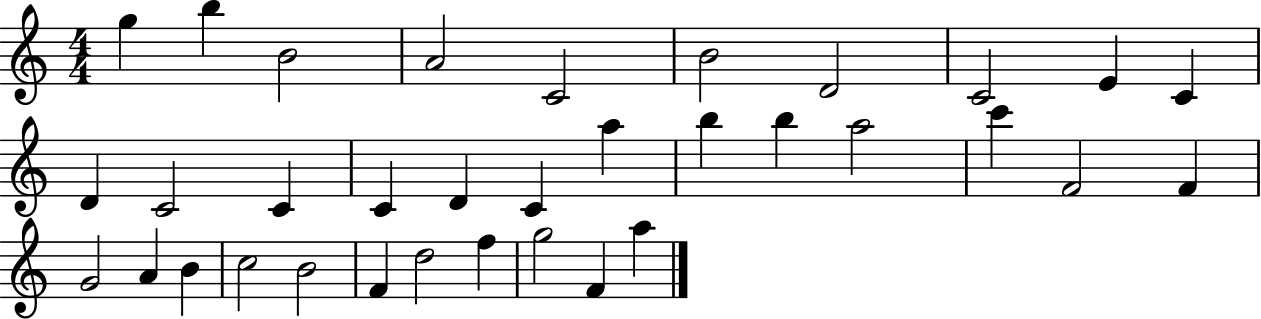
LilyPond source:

{
  \clef treble
  \numericTimeSignature
  \time 4/4
  \key c \major
  g''4 b''4 b'2 | a'2 c'2 | b'2 d'2 | c'2 e'4 c'4 | \break d'4 c'2 c'4 | c'4 d'4 c'4 a''4 | b''4 b''4 a''2 | c'''4 f'2 f'4 | \break g'2 a'4 b'4 | c''2 b'2 | f'4 d''2 f''4 | g''2 f'4 a''4 | \break \bar "|."
}